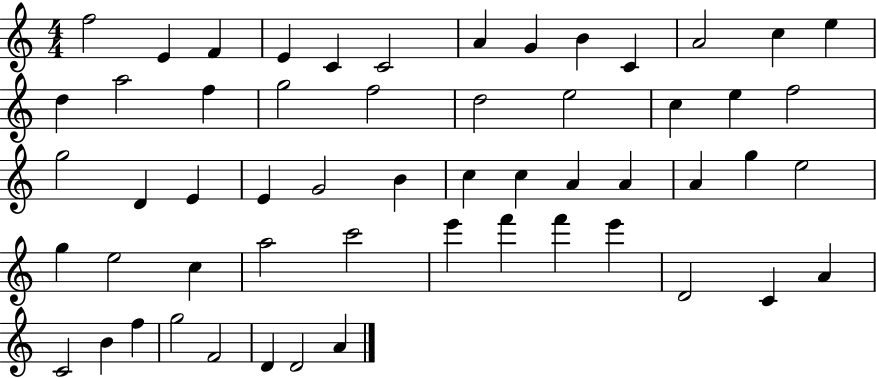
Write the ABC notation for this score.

X:1
T:
M:4/4
L:1/8
K:C
f4 E2 F2 | E2 C2 C4 | A2 G2 B2 C2 | A4 c2 e2 |
d2 a4 f2 | g4 f4 | d4 e4 | c2 e2 f4 |
g4 D2 E2 | E2 G4 B2 | c2 c2 A2 A2 | A2 g2 e4 |
g2 e4 c2 | a4 c'4 | e'2 f'2 f'2 e'2 | D4 C2 A2 |
C4 B2 f2 | g4 F4 | D2 D4 A2 |]